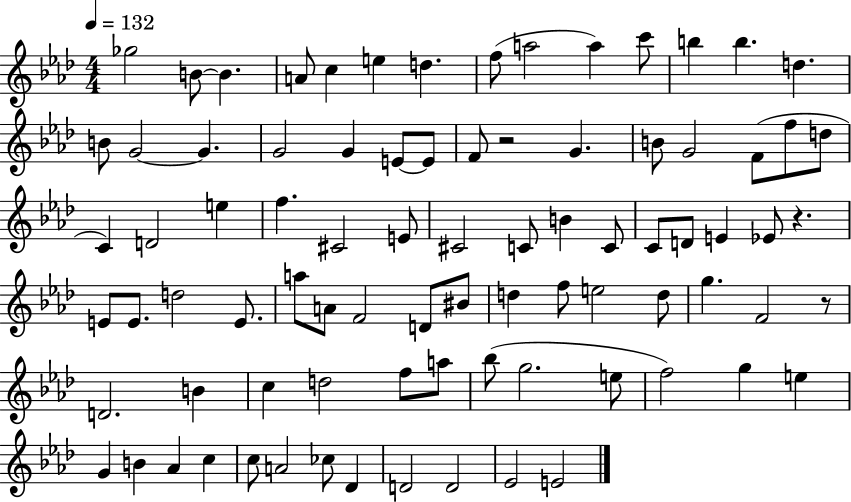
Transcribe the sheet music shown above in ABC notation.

X:1
T:
M:4/4
L:1/8
Q:1/4=132
K:Ab
_g4 =B- =B3 | =A c2 =e2 =d3 | (f =a4 =a2) c' | =b2 =b3 =d3 |
=B G4- G3 | G4 G2 =E- =E | F z4 G3 | =B G4 (F f =d |
C2) =D4 =e2 | f3 ^C4 =E | ^C4 =C =B2 =C | C =D =E2 _E z3 |
=E =E3/2 =d4 =E3/2 | =a =A F4 =D ^B | =d2 f =e4 =d | g3 F4 z |
=D6 =B2 | c2 =d4 f =a | (b g6 =e | f4) g2 =e2 |
G2 =B2 A2 c2 | c =A4 _c D2 | =D4 =D4 | E4 =E4 |]